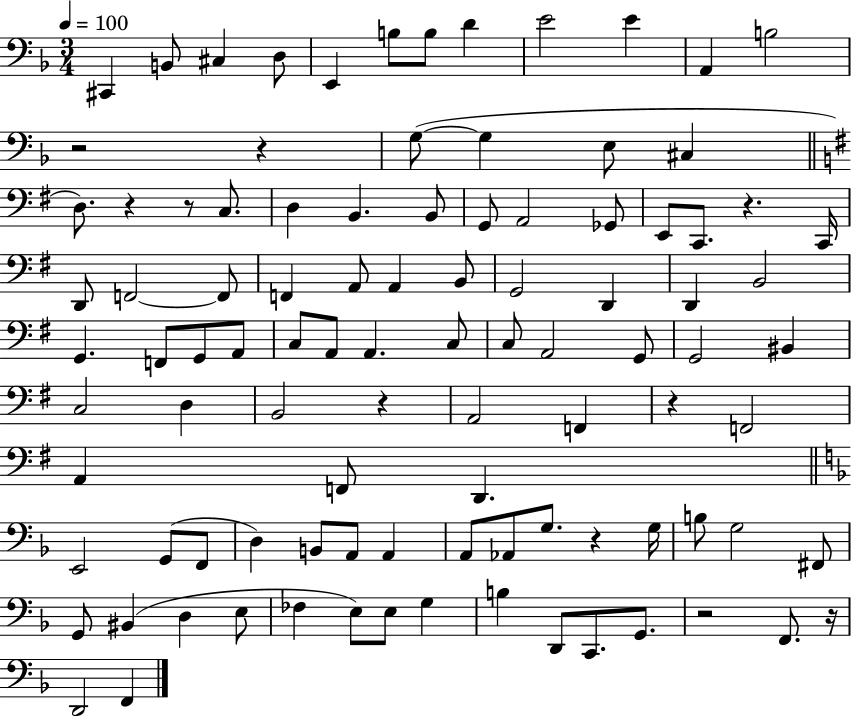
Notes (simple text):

C#2/q B2/e C#3/q D3/e E2/q B3/e B3/e D4/q E4/h E4/q A2/q B3/h R/h R/q G3/e G3/q E3/e C#3/q D3/e. R/q R/e C3/e. D3/q B2/q. B2/e G2/e A2/h Gb2/e E2/e C2/e. R/q. C2/s D2/e F2/h F2/e F2/q A2/e A2/q B2/e G2/h D2/q D2/q B2/h G2/q. F2/e G2/e A2/e C3/e A2/e A2/q. C3/e C3/e A2/h G2/e G2/h B#2/q C3/h D3/q B2/h R/q A2/h F2/q R/q F2/h A2/q F2/e D2/q. E2/h G2/e F2/e D3/q B2/e A2/e A2/q A2/e Ab2/e G3/e. R/q G3/s B3/e G3/h F#2/e G2/e B#2/q D3/q E3/e Fb3/q E3/e E3/e G3/q B3/q D2/e C2/e. G2/e. R/h F2/e. R/s D2/h F2/q